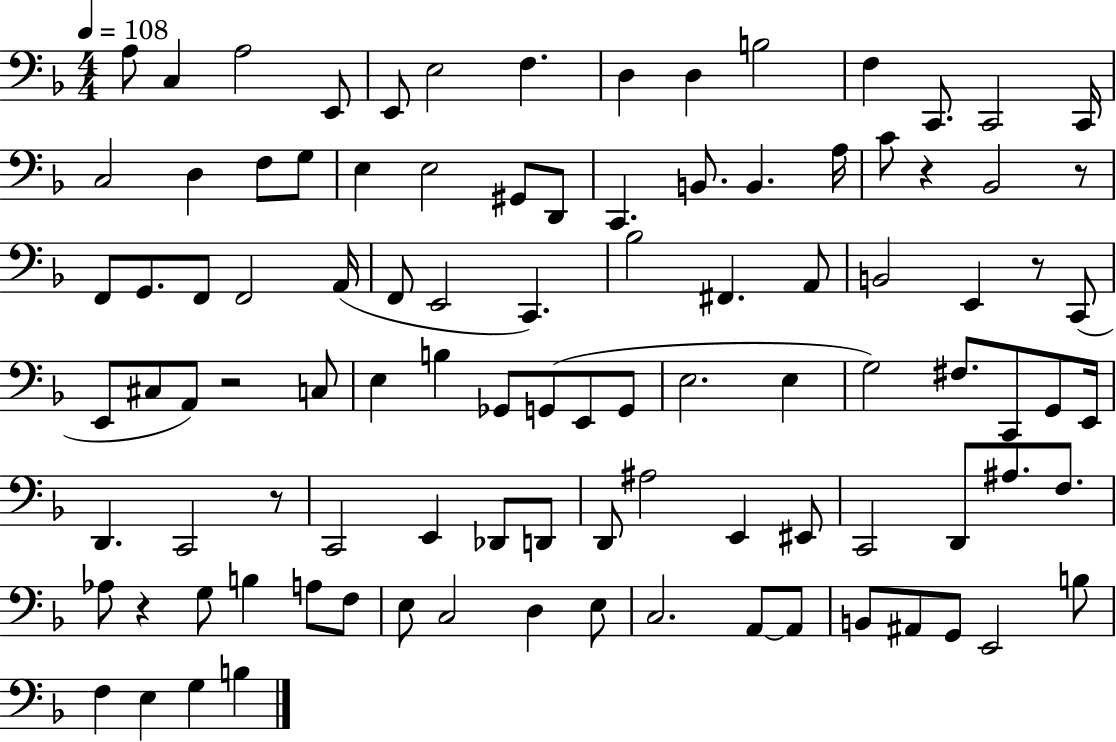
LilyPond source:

{
  \clef bass
  \numericTimeSignature
  \time 4/4
  \key f \major
  \tempo 4 = 108
  a8 c4 a2 e,8 | e,8 e2 f4. | d4 d4 b2 | f4 c,8. c,2 c,16 | \break c2 d4 f8 g8 | e4 e2 gis,8 d,8 | c,4. b,8. b,4. a16 | c'8 r4 bes,2 r8 | \break f,8 g,8. f,8 f,2 a,16( | f,8 e,2 c,4.) | bes2 fis,4. a,8 | b,2 e,4 r8 c,8( | \break e,8 cis8 a,8) r2 c8 | e4 b4 ges,8 g,8( e,8 g,8 | e2. e4 | g2) fis8. c,8 g,8 e,16 | \break d,4. c,2 r8 | c,2 e,4 des,8 d,8 | d,8 ais2 e,4 eis,8 | c,2 d,8 ais8. f8. | \break aes8 r4 g8 b4 a8 f8 | e8 c2 d4 e8 | c2. a,8~ a,8 | b,8 ais,8 g,8 e,2 b8 | \break f4 e4 g4 b4 | \bar "|."
}